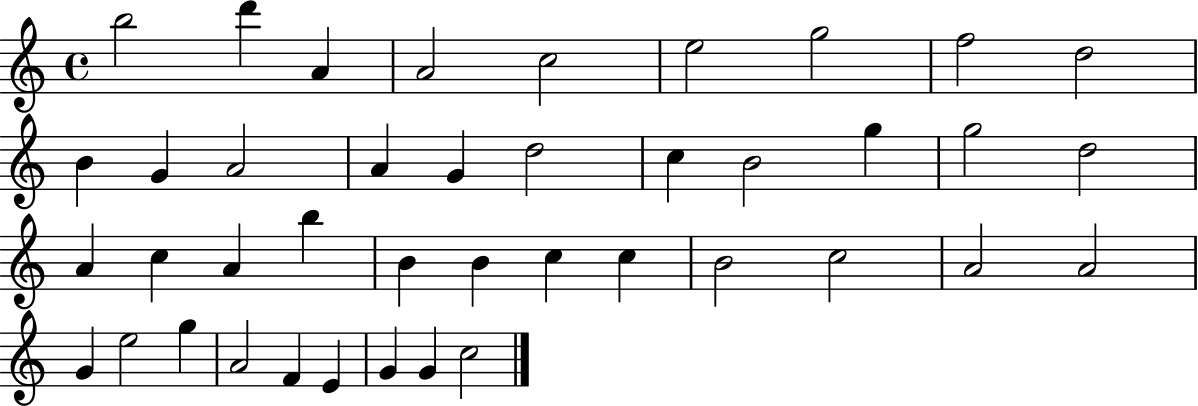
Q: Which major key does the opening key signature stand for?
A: C major